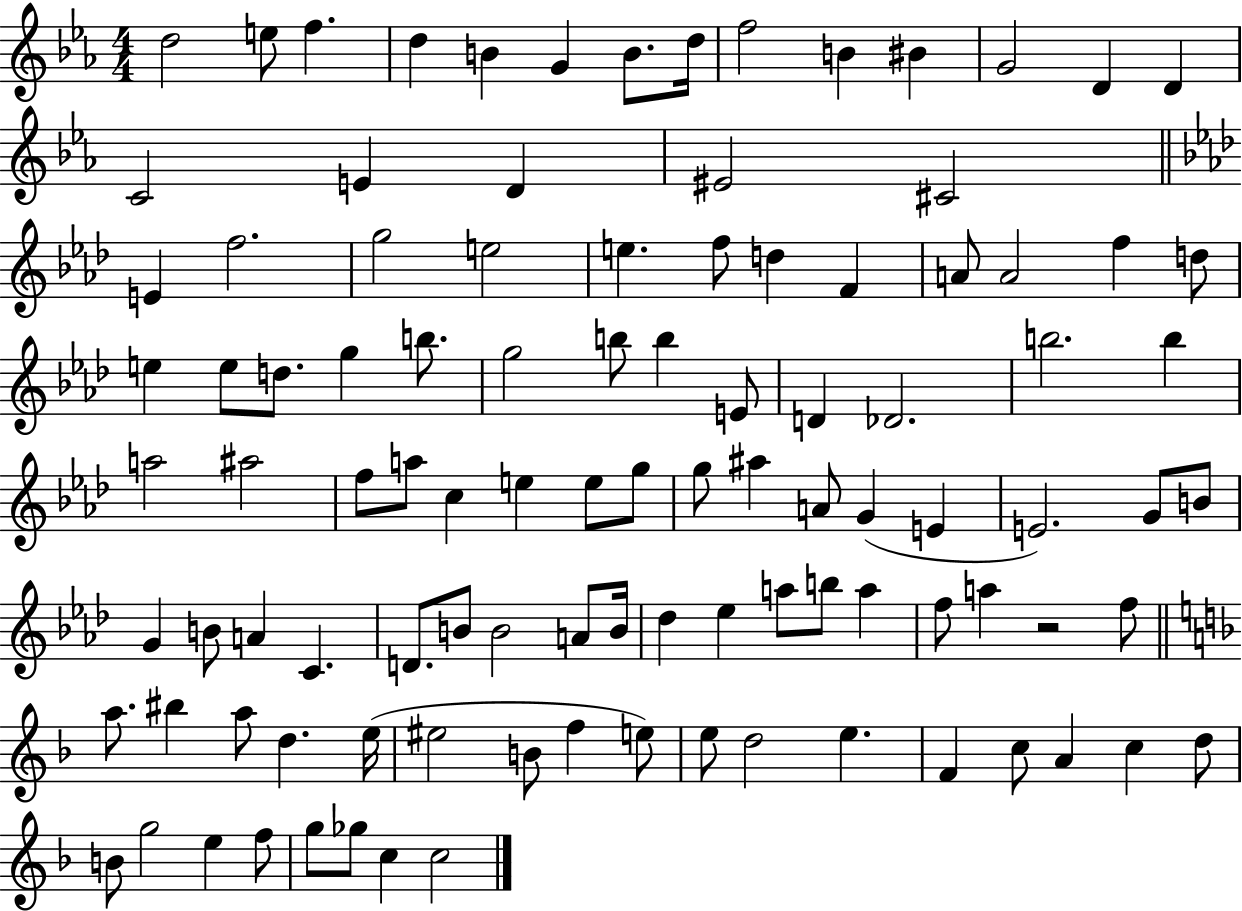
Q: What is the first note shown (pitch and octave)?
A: D5